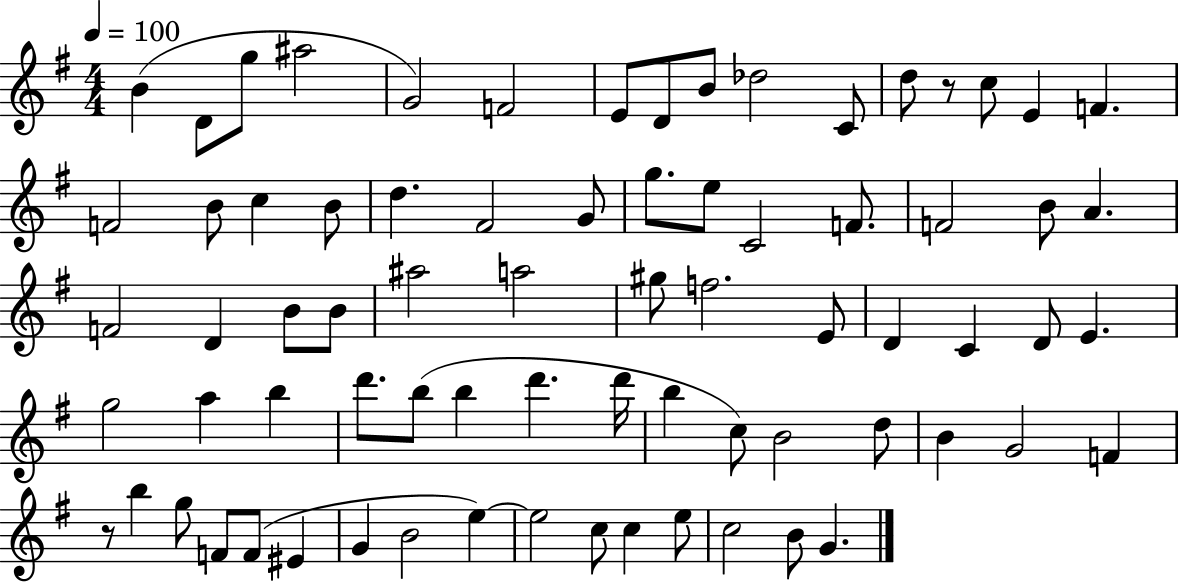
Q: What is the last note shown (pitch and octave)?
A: G4